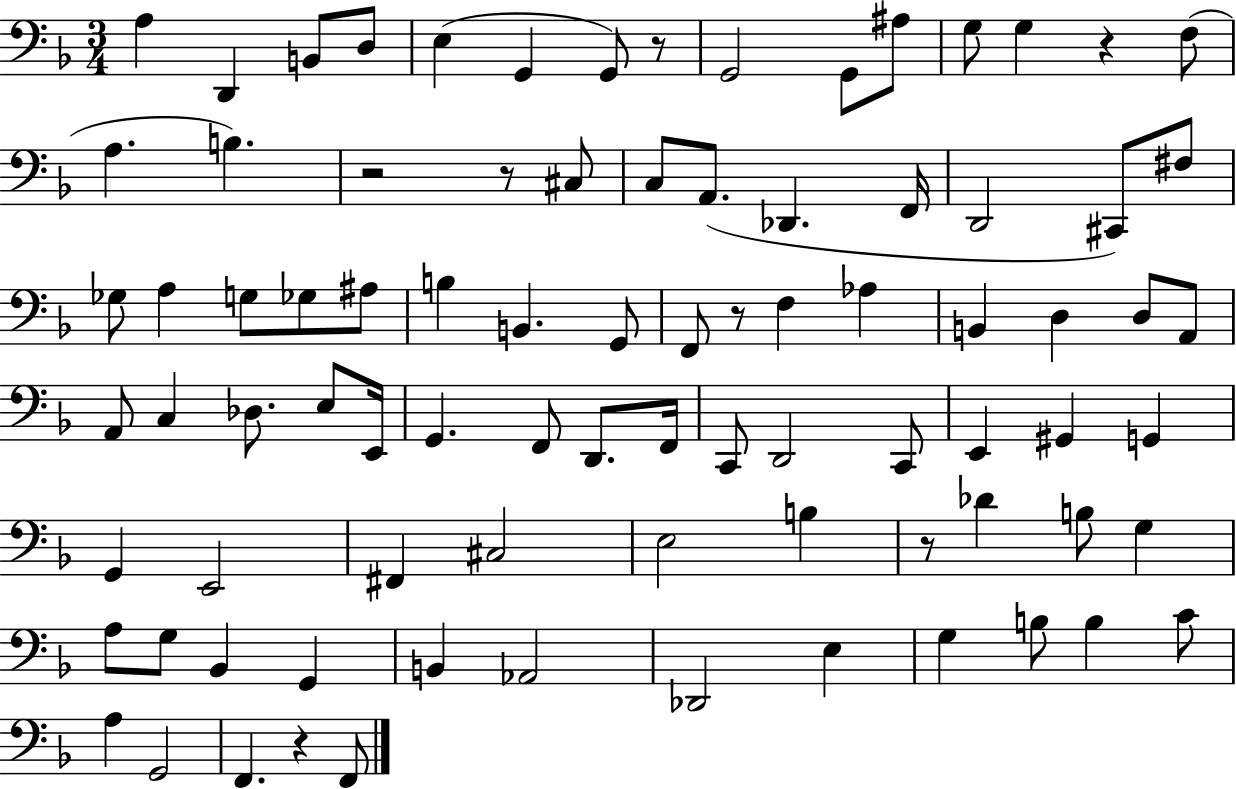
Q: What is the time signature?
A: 3/4